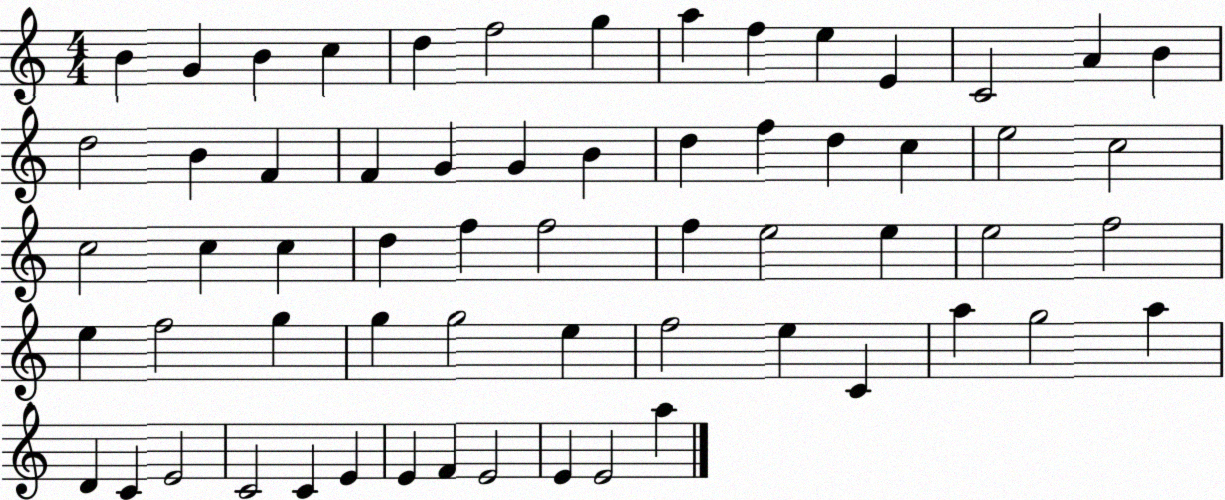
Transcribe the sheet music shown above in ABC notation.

X:1
T:
M:4/4
L:1/8
K:C
B2 G2 B2 c2 | d2 f4 g2 | a2 f2 e2 E2 | C4 A2 B2 |
d4 B2 F2 | F2 G2 G2 B2 | d2 f2 d2 c2 | e4 c4 |
c4 c2 c2 | d2 f2 f4 | f2 e4 e2 | e4 f4 |
e2 f4 g2 | g2 g4 e2 | f4 e2 C2 | a2 g4 a2 |
D2 C2 E4 | C4 C2 E2 | E2 F2 E4 | E2 E4 a2 |]